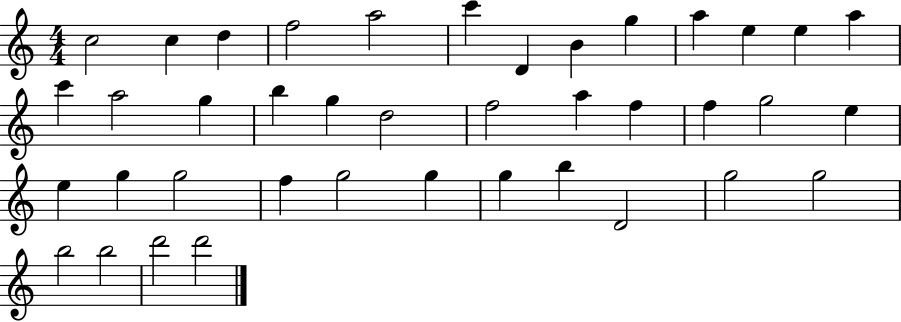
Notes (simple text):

C5/h C5/q D5/q F5/h A5/h C6/q D4/q B4/q G5/q A5/q E5/q E5/q A5/q C6/q A5/h G5/q B5/q G5/q D5/h F5/h A5/q F5/q F5/q G5/h E5/q E5/q G5/q G5/h F5/q G5/h G5/q G5/q B5/q D4/h G5/h G5/h B5/h B5/h D6/h D6/h